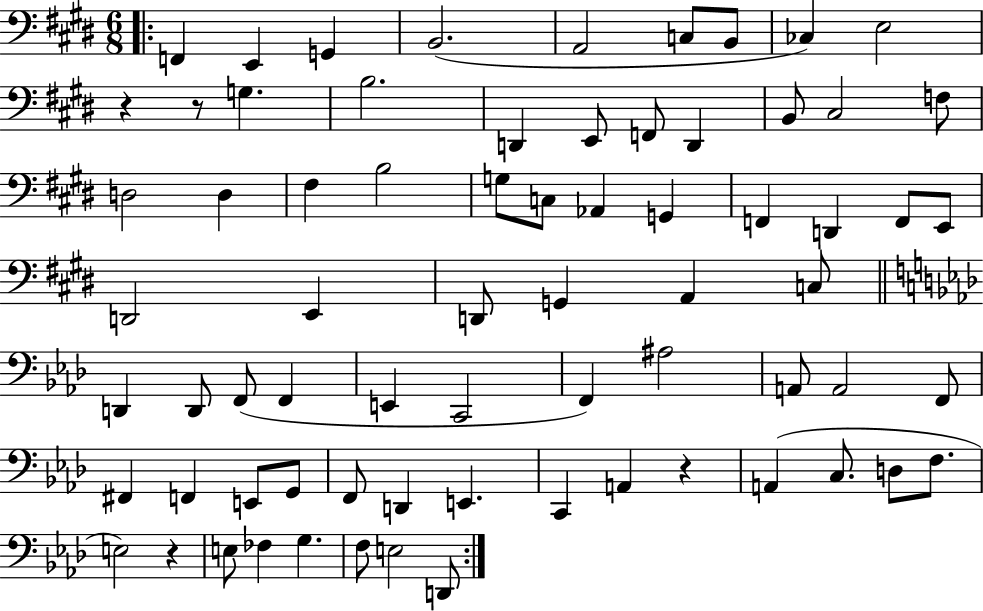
F2/q E2/q G2/q B2/h. A2/h C3/e B2/e Cb3/q E3/h R/q R/e G3/q. B3/h. D2/q E2/e F2/e D2/q B2/e C#3/h F3/e D3/h D3/q F#3/q B3/h G3/e C3/e Ab2/q G2/q F2/q D2/q F2/e E2/e D2/h E2/q D2/e G2/q A2/q C3/e D2/q D2/e F2/e F2/q E2/q C2/h F2/q A#3/h A2/e A2/h F2/e F#2/q F2/q E2/e G2/e F2/e D2/q E2/q. C2/q A2/q R/q A2/q C3/e. D3/e F3/e. E3/h R/q E3/e Fb3/q G3/q. F3/e E3/h D2/e